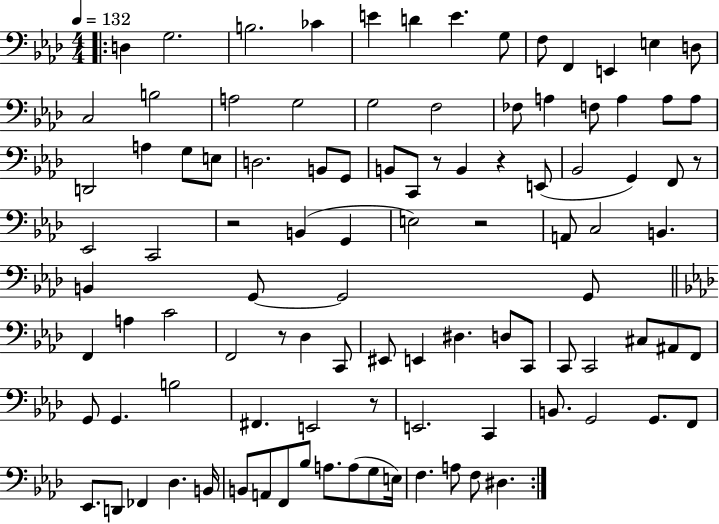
{
  \clef bass
  \numericTimeSignature
  \time 4/4
  \key aes \major
  \tempo 4 = 132
  \repeat volta 2 { \bar ".|:" d4 g2. | b2. ces'4 | e'4 d'4 e'4. g8 | f8 f,4 e,4 e4 d8 | \break c2 b2 | a2 g2 | g2 f2 | fes8 a4 f8 a4 a8 a8 | \break d,2 a4 g8 e8 | d2. b,8 g,8 | b,8 c,8 r8 b,4 r4 e,8( | bes,2 g,4) f,8 r8 | \break ees,2 c,2 | r2 b,4( g,4 | e2) r2 | a,8 c2 b,4. | \break b,4 g,8~ g,2 g,8 | \bar "||" \break \key f \minor f,4 a4 c'2 | f,2 r8 des4 c,8 | eis,8 e,4 dis4. d8 c,8 | c,8 c,2 cis8 ais,8 f,8 | \break g,8 g,4. b2 | fis,4. e,2 r8 | e,2. c,4 | b,8. g,2 g,8. f,8 | \break ees,8. d,8 fes,4 des4. b,16 | b,8 a,8 f,8 bes8 a8. a8( g8 e16) | f4. a8 f8 dis4. | }
}